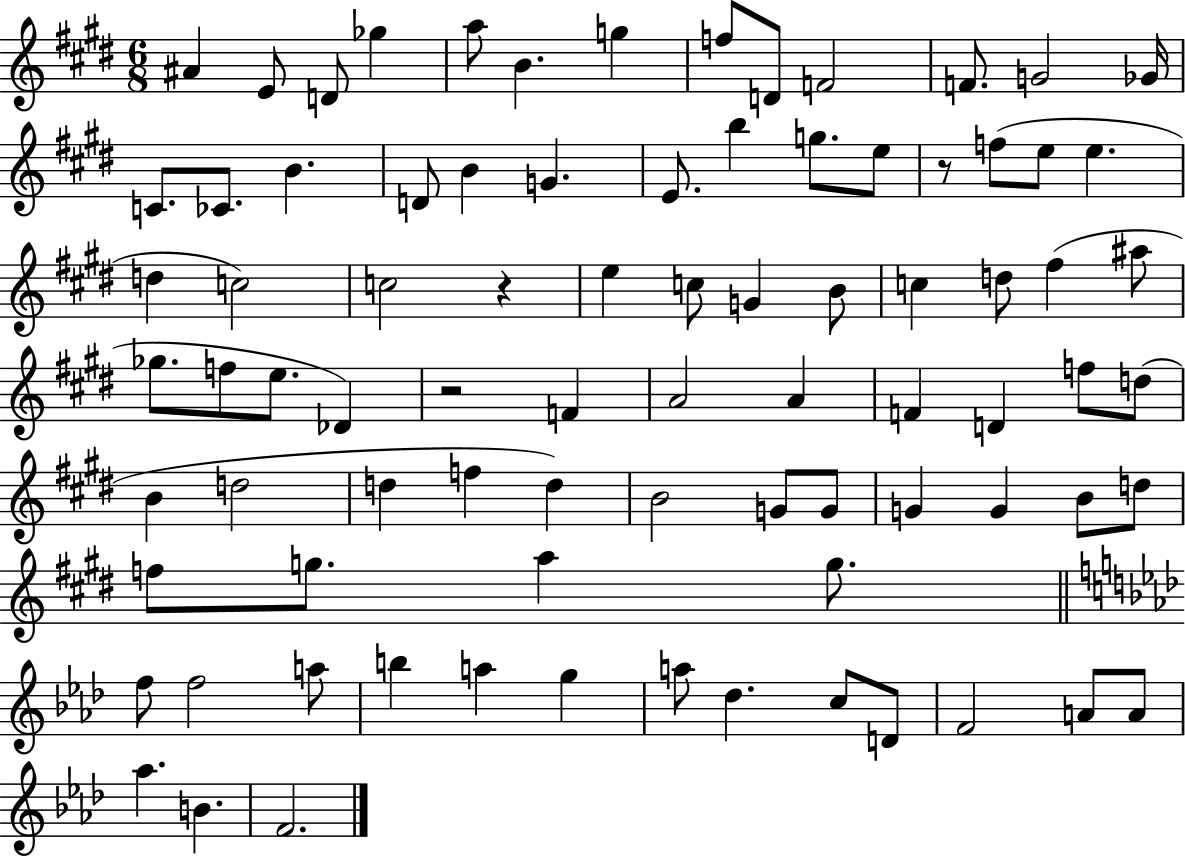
X:1
T:
M:6/8
L:1/8
K:E
^A2 E =D _g2 | a B3 =g2 | =f =D =F4 | =F3/2 =G4 _G/2 |
=C3/2 _C3/2 B3 | =D B2 =G3 | E3/2 b2 =g3/2 e | z (=f e e3 |
=d2 =c4) | =c4 z2 | e2 =c =G2 B | =c2 =d (f2 ^a |
_g3/2 =f e3/2 _D2) | z4 =F2 | A4 A2 | =F2 =D2 =f (=d |
B2 =d4 | =d2 =f2 =d2) | B4 =G =G | =G2 =G2 B =d |
=f =g3/2 a2 =g3/2 ||
K:Ab
f f4 =a | =b2 =a2 g2 | =a d3 c =D | F4 =A =A |
a3 =B3 | F6 |]